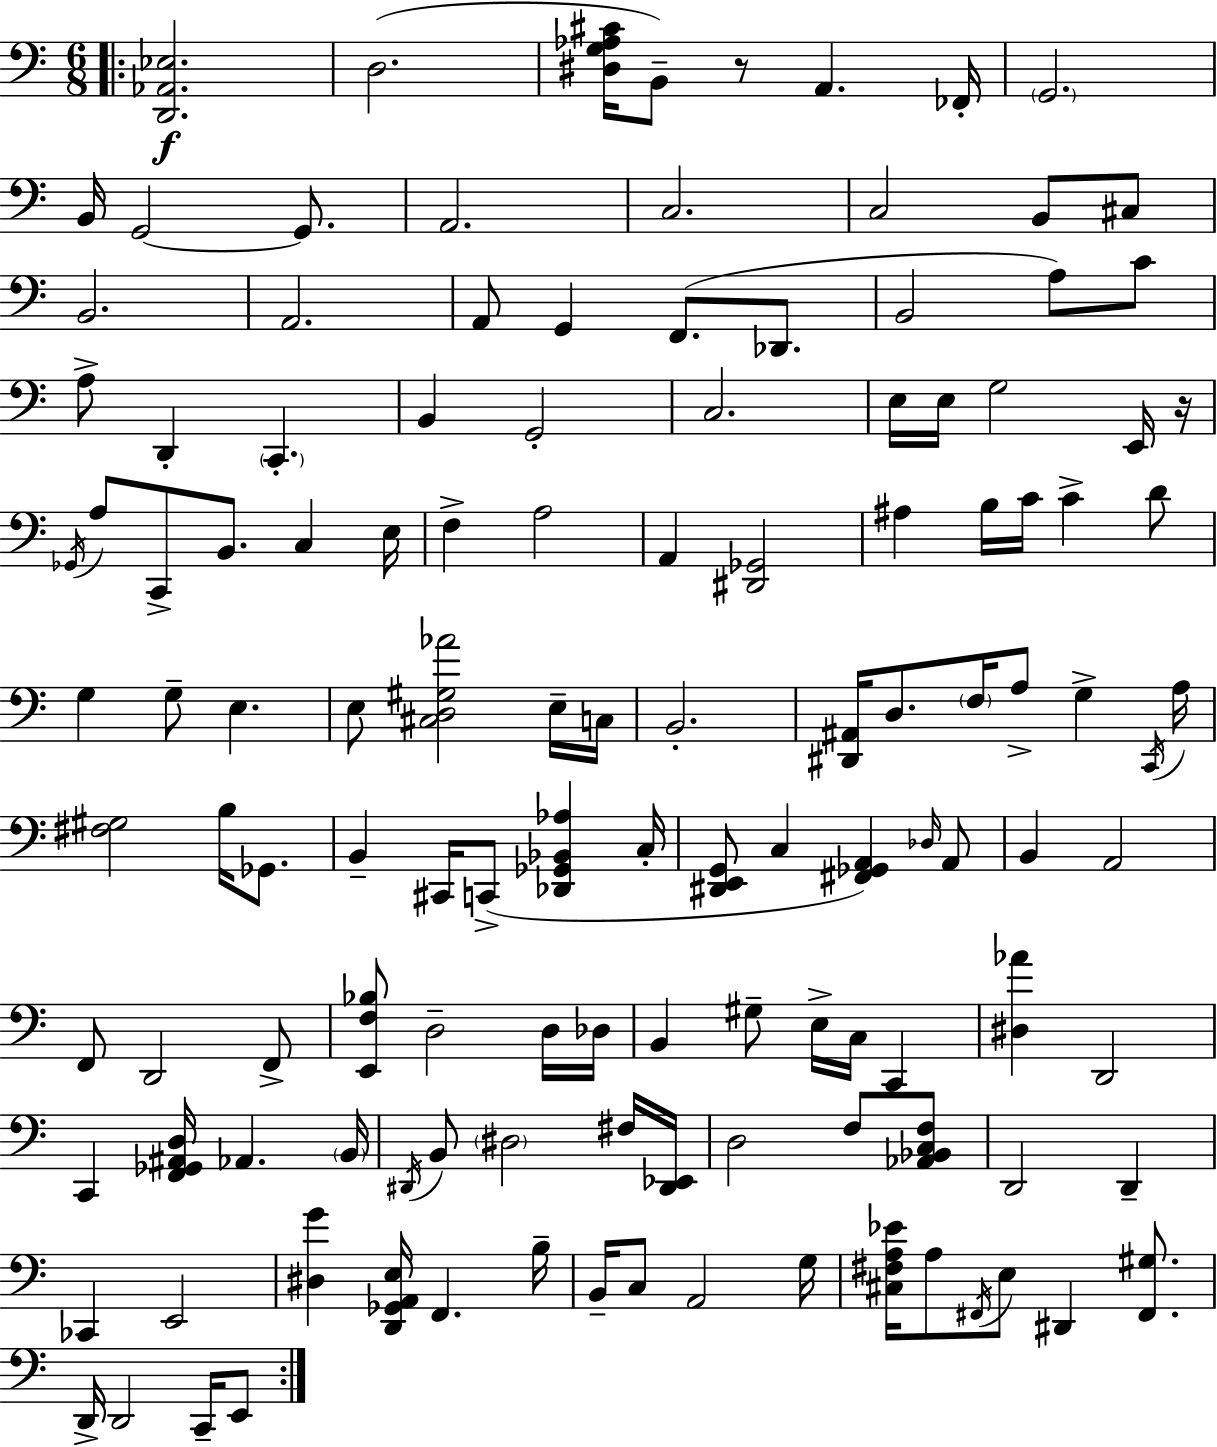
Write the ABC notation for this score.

X:1
T:
M:6/8
L:1/8
K:C clef=bass
|: !f![D,,_A,,_E,]6 | (D,6 | [^D,G,_A,^C]/2 !tenuto!B,,) z =A,,3 ._F,,/2 | G,,6 |
B,,/2 G,,4- G,,3/2 | A,,6 | C,6 | C,4 B,, ^C, |
B,,6 | A,,6 | A,, G,,2 (F,,3/2 _D,,3/2 | B,,4 A,) C |
!accent!A, .D,,2 .C,,3 | B,,2 .G,,4 | C,6 | E,/2 E,/2 G,4 E,,/2 z/2 |
{/_G,,/2} A, !accent!C,, B,,3/2 C,2 E,/2 | !accent!F,2 A,4 | A,,2 [^D,,_G,,]4 | ^A,2 B,/2 C/2 !accent!C2 D |
G,2 !tenuto!G, E,3 | E, [^C,D,^G,_A]4 !tenuto!E,/2 =C,/2 | .B,,6 | [^D,,^A,,]/2 =D,3/2 F,/2 !accent!=A, !accent!G,2 {/C,,/2} =A,/2 |
[^F,^G,]4 B,/2 _G,,3/2 | !tenuto!B,,2 ^C,,/2 (!accent!=C,, [_D,,_G,,_B,,_A,]2 .=C,/2 | [^D,,E,,G,,] C,2 [^F,,_G,,A,,]2) {_D,/2} A,, | B,,2 A,,4 |
F,, D,,4 !accent!F,, | [E,,F,_B,] !tenuto!D,4 D,/2 _D,/2 | B,,2 !tenuto!^G, !accent!E,/2 C,/2 C,,2 | [^D,_A]2 =D,,4 |
C,,2 [F,,_G,,^A,,D,]/2 _A,,3 B,,/2 | {/^D,,/2} B,, ^D,4 ^F,/2 [^D,,_E,,]/2 | D,4 F, [_A,,_B,,C,F,] | D,,4 !tenuto!D,,2 |
_C,,2 E,,4 | [^D,G]2 [=D,,_G,,A,,E,]/2 F,,3 !tenuto!B,/2 | !tenuto!B,,/2 C, A,,4 G,/2 | [^C,^F,A,_E]/2 A, {/^F,,/2} =E, ^D,,2 [^F,,^G,]3/2 |
!accent!D,,/2 D,,4 !tenuto!C,,/2 E,, :|